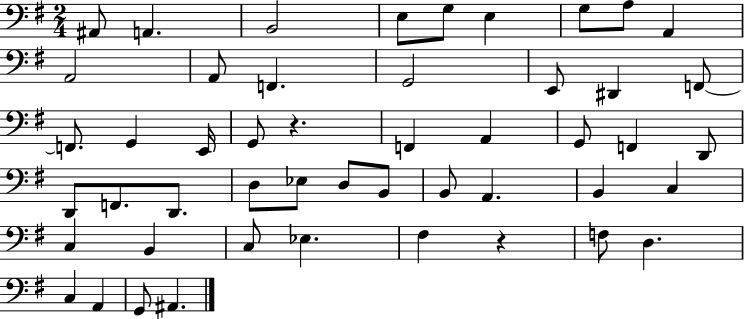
X:1
T:
M:2/4
L:1/8
K:G clef=bass
^A,, =A,,3 | B,,4 | E, G, E,2 | G, A, A,,2 |
A,,4 | A,, =F,,3 | G,,4 | E,, ^D,,2 =F,,- |
=F,,3/2 G,,2 E,,/2 | G,, z3 | =F,,2 A,,2 | G,, =F,,2 D,, |
D,, =F,,3/2 D,,3/2 | D, _E, D, B,, | B,, A,,3 | B,,2 C,2 |
C,2 B,,2 | C, _E,3 | F,2 z2 | =F, D,3 |
C,2 A,,2 | G,, ^A,,3 |]